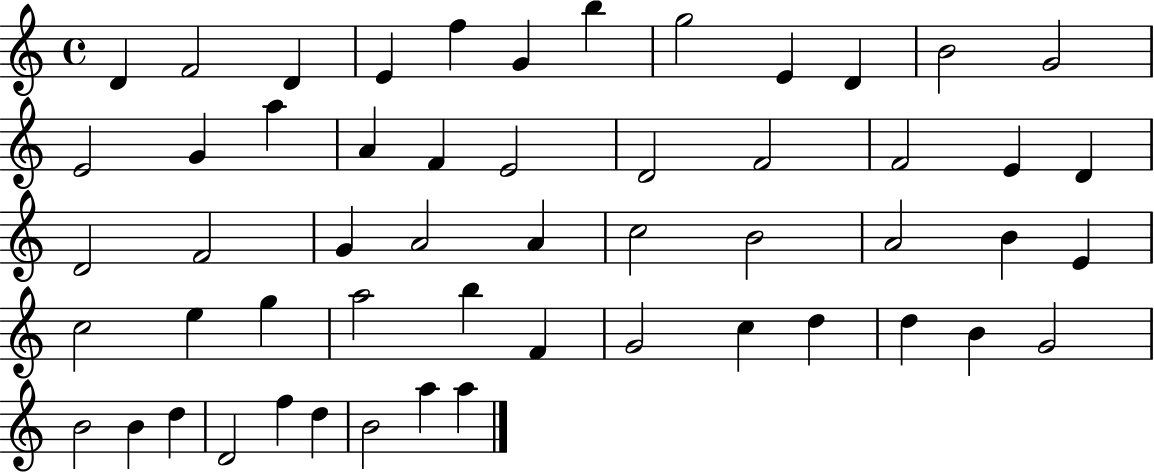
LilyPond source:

{
  \clef treble
  \time 4/4
  \defaultTimeSignature
  \key c \major
  d'4 f'2 d'4 | e'4 f''4 g'4 b''4 | g''2 e'4 d'4 | b'2 g'2 | \break e'2 g'4 a''4 | a'4 f'4 e'2 | d'2 f'2 | f'2 e'4 d'4 | \break d'2 f'2 | g'4 a'2 a'4 | c''2 b'2 | a'2 b'4 e'4 | \break c''2 e''4 g''4 | a''2 b''4 f'4 | g'2 c''4 d''4 | d''4 b'4 g'2 | \break b'2 b'4 d''4 | d'2 f''4 d''4 | b'2 a''4 a''4 | \bar "|."
}